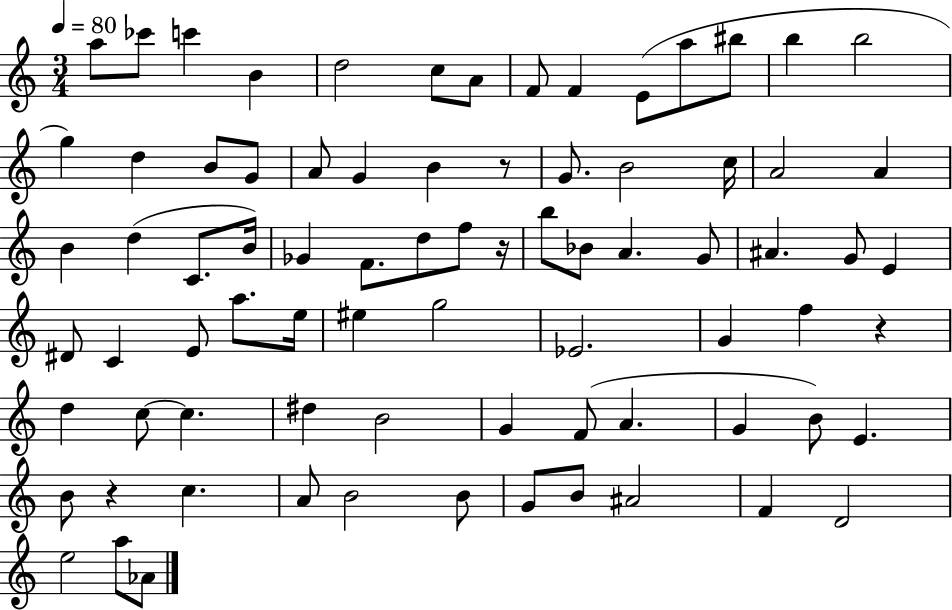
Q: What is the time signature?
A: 3/4